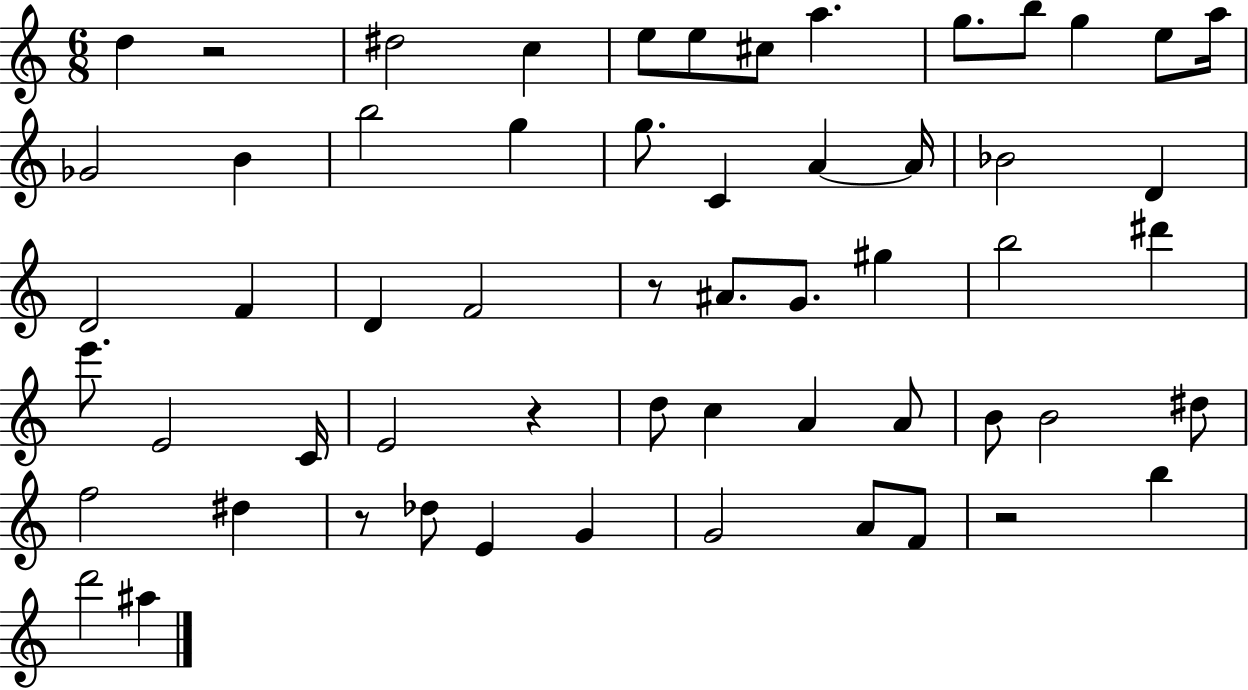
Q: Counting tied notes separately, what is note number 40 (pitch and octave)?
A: B4